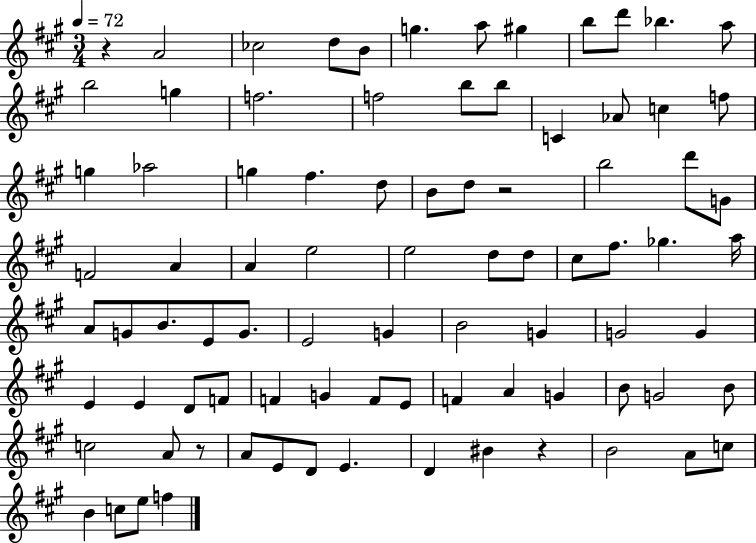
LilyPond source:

{
  \clef treble
  \numericTimeSignature
  \time 3/4
  \key a \major
  \tempo 4 = 72
  r4 a'2 | ces''2 d''8 b'8 | g''4. a''8 gis''4 | b''8 d'''8 bes''4. a''8 | \break b''2 g''4 | f''2. | f''2 b''8 b''8 | c'4 aes'8 c''4 f''8 | \break g''4 aes''2 | g''4 fis''4. d''8 | b'8 d''8 r2 | b''2 d'''8 g'8 | \break f'2 a'4 | a'4 e''2 | e''2 d''8 d''8 | cis''8 fis''8. ges''4. a''16 | \break a'8 g'8 b'8. e'8 g'8. | e'2 g'4 | b'2 g'4 | g'2 g'4 | \break e'4 e'4 d'8 f'8 | f'4 g'4 f'8 e'8 | f'4 a'4 g'4 | b'8 g'2 b'8 | \break c''2 a'8 r8 | a'8 e'8 d'8 e'4. | d'4 bis'4 r4 | b'2 a'8 c''8 | \break b'4 c''8 e''8 f''4 | \bar "|."
}